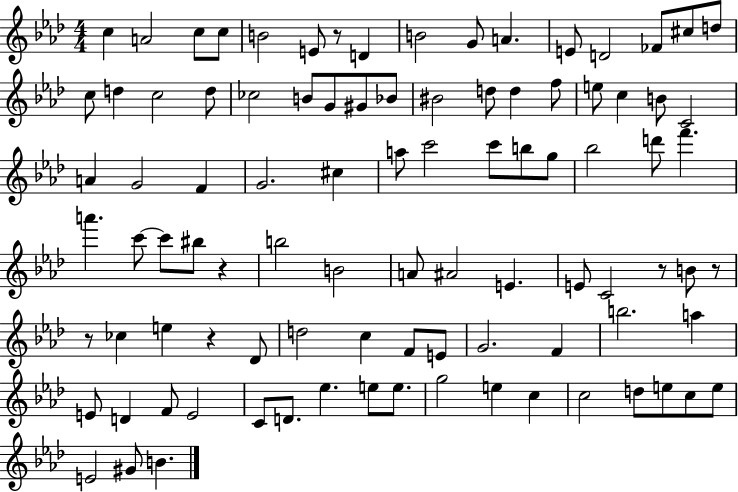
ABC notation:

X:1
T:
M:4/4
L:1/8
K:Ab
c2 =A4 c c | =B4 =E z =D2 | =B4 G =A3 | =E =D4 _F ^c =d |
c =d2 c4 =d | _c4 =B G ^G _B | ^B4 =d =d2 f | =e c2 =B C4 |
=A2 G4 F2 | G6 ^c2 | =a c'4 c' =b g | b4 =d' f'3 |
=a'3 c'- c' ^b z2 | =b4 =B4 | =A ^A4 =E3 | =E C4 z =B z |
z _c2 =e2 z2 D | =d4 c2 F =E | G6 F2 | =b6 =a2 |
=E =D2 F =E4 | C =D3/2 e3 =e =e3/2 | g4 =e2 c2 | c4 =d =e c =e |
=E4 ^G =B3 |]